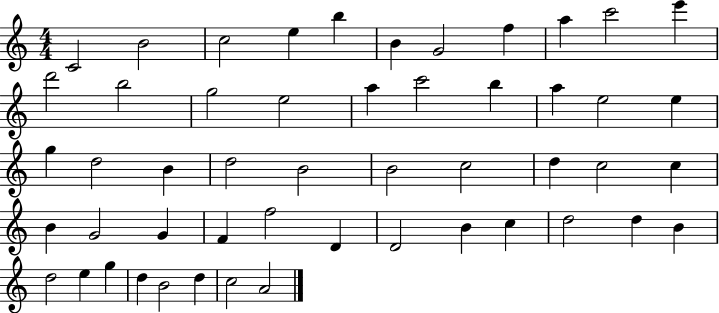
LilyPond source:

{
  \clef treble
  \numericTimeSignature
  \time 4/4
  \key c \major
  c'2 b'2 | c''2 e''4 b''4 | b'4 g'2 f''4 | a''4 c'''2 e'''4 | \break d'''2 b''2 | g''2 e''2 | a''4 c'''2 b''4 | a''4 e''2 e''4 | \break g''4 d''2 b'4 | d''2 b'2 | b'2 c''2 | d''4 c''2 c''4 | \break b'4 g'2 g'4 | f'4 f''2 d'4 | d'2 b'4 c''4 | d''2 d''4 b'4 | \break d''2 e''4 g''4 | d''4 b'2 d''4 | c''2 a'2 | \bar "|."
}